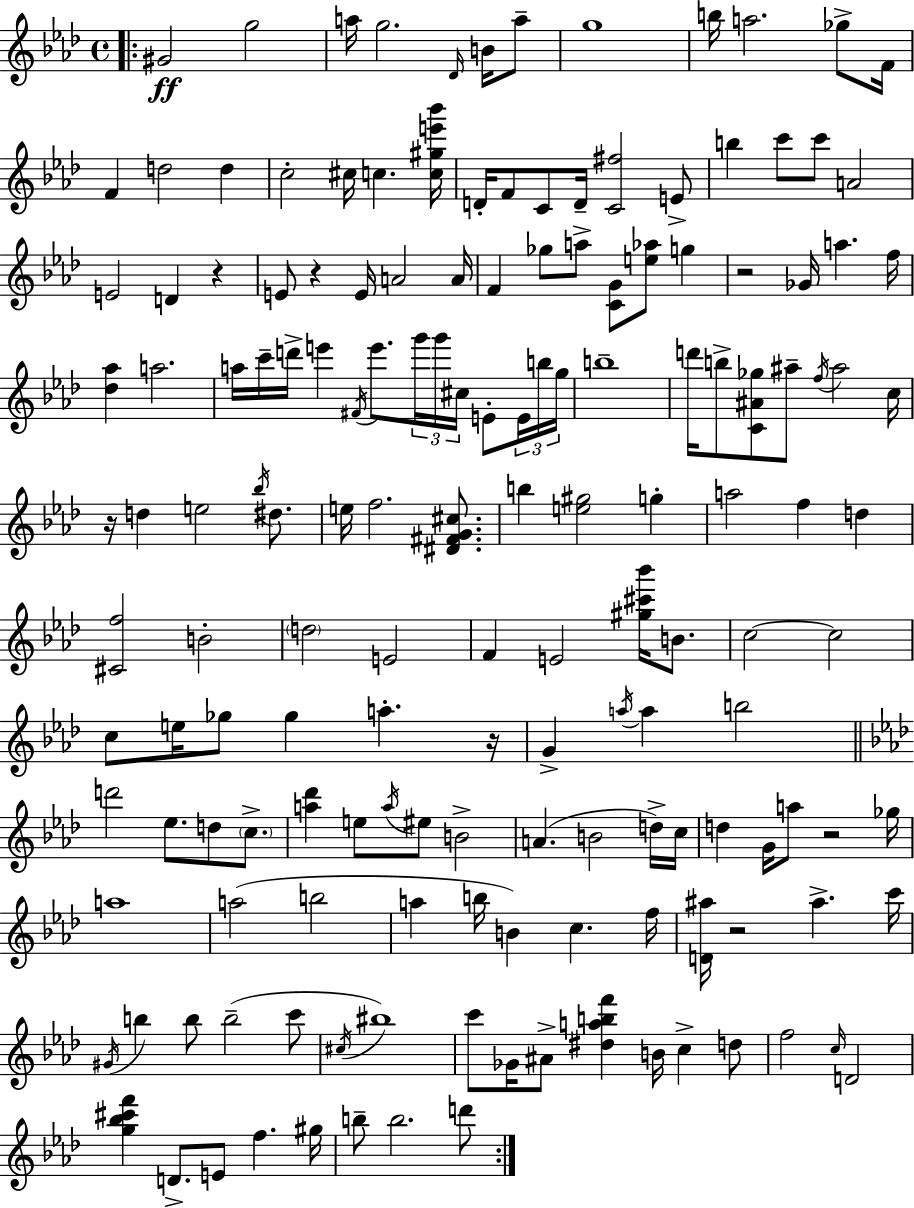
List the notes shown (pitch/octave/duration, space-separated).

G#4/h G5/h A5/s G5/h. {Db4/s} B4/s A5/e G5/w B5/s A5/h. Gb5/e F4/s F4/q D5/h D5/q C5/h C#5/s C5/q. [C5,G#5,E6,Bb6]/s D4/s F4/e C4/e D4/s [C4,F#5]/h E4/e B5/q C6/e C6/e A4/h E4/h D4/q R/q E4/e R/q E4/s A4/h A4/s F4/q Gb5/e A5/e [C4,G4]/e [E5,Ab5]/e G5/q R/h Gb4/s A5/q. F5/s [Db5,Ab5]/q A5/h. A5/s C6/s D6/s E6/q {F#4/s} E6/e. 3(G6/s G6/s C#5/s) E4/e 3(E4/s B5/s G5/s) B5/w D6/s B5/e [C4,A#4,Gb5]/e A#5/e {F5/s} A#5/h C5/s R/s D5/q E5/h {Bb5/s} D#5/e. E5/s F5/h. [D#4,F#4,G4,C#5]/e. B5/q [E5,G#5]/h G5/q A5/h F5/q D5/q [C#4,F5]/h B4/h D5/h E4/h F4/q E4/h [G#5,C#6,Bb6]/s B4/e. C5/h C5/h C5/e E5/s Gb5/e Gb5/q A5/q. R/s G4/q {A5/s} A5/q B5/h D6/h Eb5/e. D5/e C5/e. [A5,Db6]/q E5/e {A5/s} E#5/e B4/h A4/q. B4/h D5/s C5/s D5/q G4/s A5/e R/h Gb5/s A5/w A5/h B5/h A5/q B5/s B4/q C5/q. F5/s [D4,A#5]/s R/h A#5/q. C6/s {G#4/s} B5/q B5/e B5/h C6/e {C#5/s} B#5/w C6/e Gb4/s A#4/e [D#5,A5,B5,F6]/q B4/s C5/q D5/e F5/h {C5/s} D4/h [G5,Bb5,C#6,F6]/q D4/e. E4/e F5/q. G#5/s B5/e B5/h. D6/e